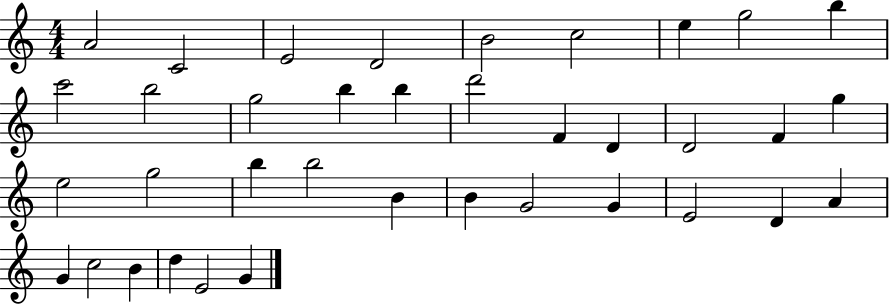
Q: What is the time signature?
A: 4/4